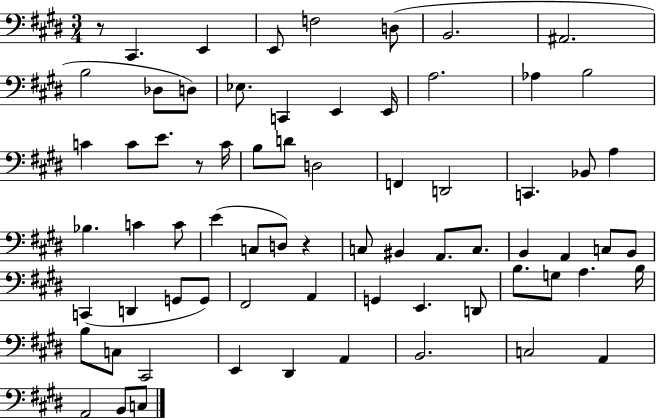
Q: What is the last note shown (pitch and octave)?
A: C3